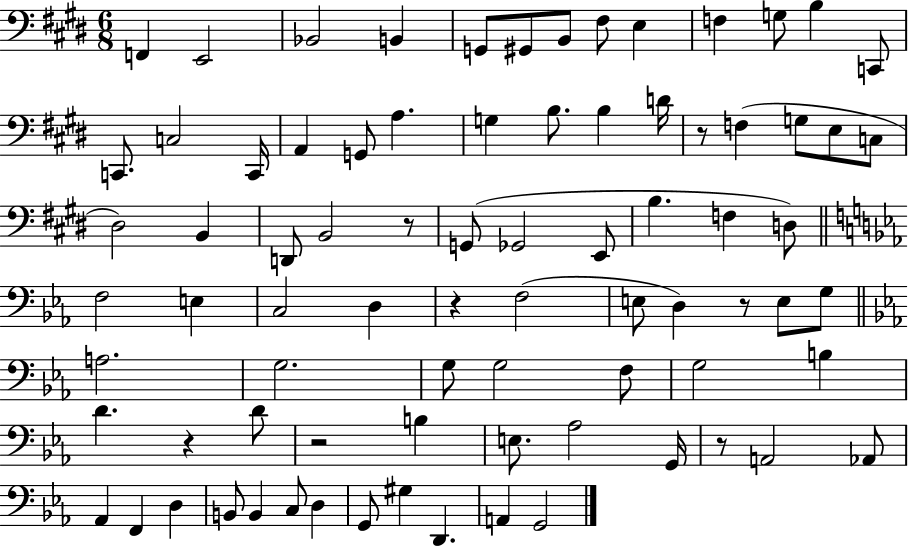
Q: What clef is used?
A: bass